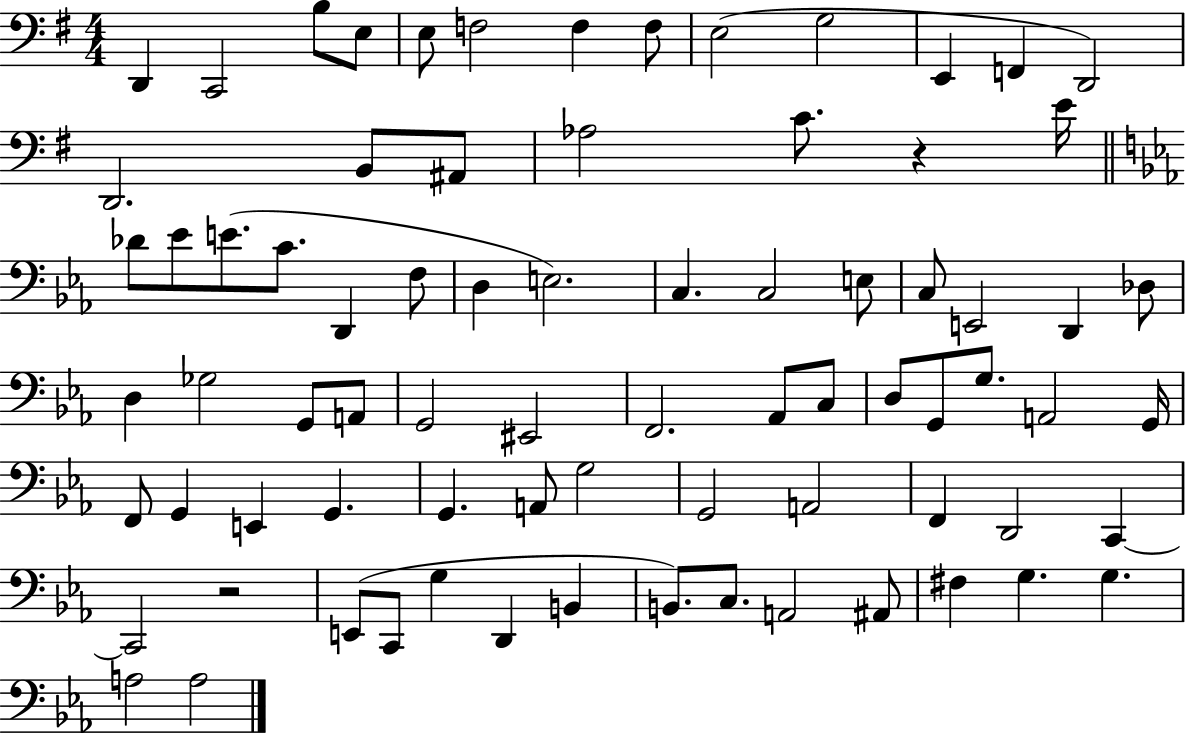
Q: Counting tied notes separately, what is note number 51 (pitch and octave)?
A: E2